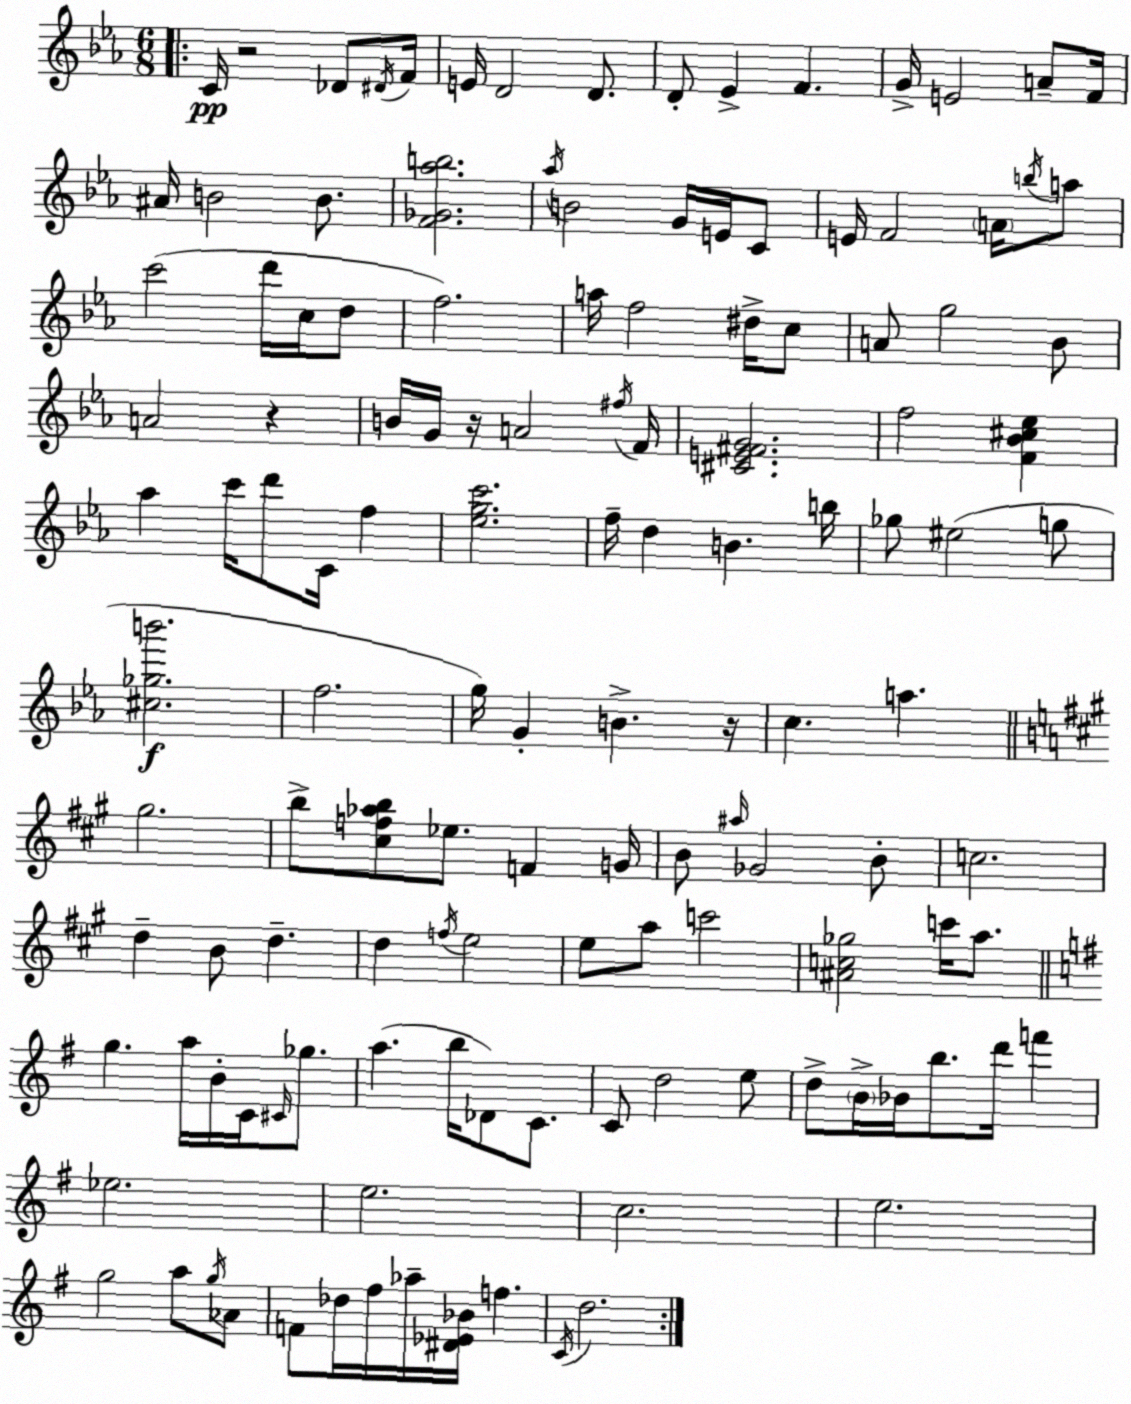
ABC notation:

X:1
T:
M:6/8
L:1/8
K:Eb
|: !pp!C/2 z4 _D {/^D/2} F/2 | =E/2 D4 D3/2 | .D !accent!E2 F3 | !accent!G/2 =E4 !tenuto!=A F/2 |
^A/2 =B4 =B3/2 | [F_Ga=b]6 | {/a/2} =B4 G/2 =E/2 C | =E/2 F4 =A/2 {/=b/2} =a |
(c'4 d'/2 c/2 d | f6) | =a/2 f4 !accent!^d/2 c | =A g4 B |
=A4 z2 | =B/2 G/2 z/2 =A4 {/^f/2} =F/2 | [^C=E^FG]6 | f4 [FB^ce]2 |
a2 c'/2 d' C/2 f2 | [egc']6 | !tenuto!f/2 d2 =B3 =b/2 | _g (^e4 =g |
!f![^c_g=b']6 | f6 | g/2) .G2 !accent!=B3 z/2 | c3 =a3 ||
K:A
g6 | !accent!b [c=f_ab] _e3/2 =F2 =G/2 | B {^a/2} _G4 .B | =c6 |
!tenuto!d2 B !tenuto!d3 | d2 {/=f/2} e4 | e a =c'4 | [^A=c_g]4 =c'/2 =a3/2 ||
K:G
g3 a/2 .B/2 C/2 {^C/2} _g3/2 | (a3 b/2 _D) C3/2 | C d4 e | !accent!d !accent!B/2 _B/2 =b3/2 d'/2 =f'2 |
_e6 | e6 | c6 | e6 |
g4 a {/g/2} _A | =F _d/2 ^f/2 !tenuto!_a/2 [^D_E_B]/2 =f3 | {/C/2} d6 :|